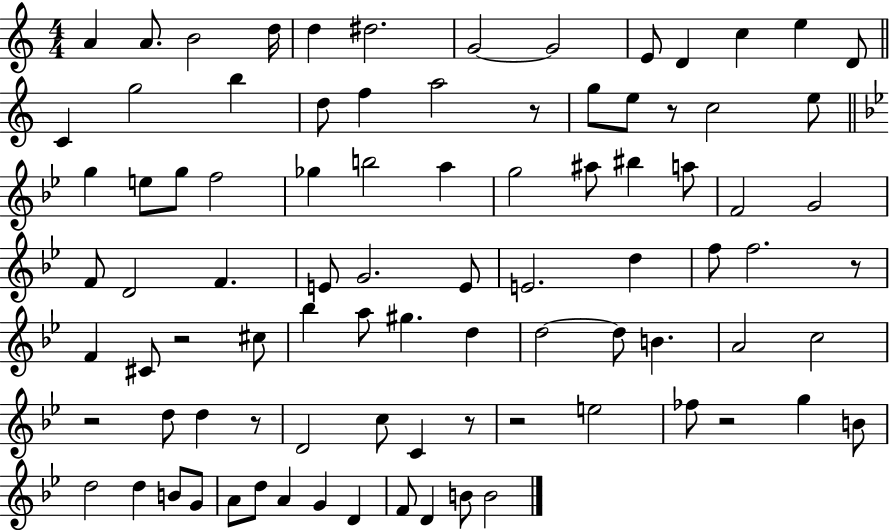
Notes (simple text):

A4/q A4/e. B4/h D5/s D5/q D#5/h. G4/h G4/h E4/e D4/q C5/q E5/q D4/e C4/q G5/h B5/q D5/e F5/q A5/h R/e G5/e E5/e R/e C5/h E5/e G5/q E5/e G5/e F5/h Gb5/q B5/h A5/q G5/h A#5/e B#5/q A5/e F4/h G4/h F4/e D4/h F4/q. E4/e G4/h. E4/e E4/h. D5/q F5/e F5/h. R/e F4/q C#4/e R/h C#5/e Bb5/q A5/e G#5/q. D5/q D5/h D5/e B4/q. A4/h C5/h R/h D5/e D5/q R/e D4/h C5/e C4/q R/e R/h E5/h Fb5/e R/h G5/q B4/e D5/h D5/q B4/e G4/e A4/e D5/e A4/q G4/q D4/q F4/e D4/q B4/e B4/h